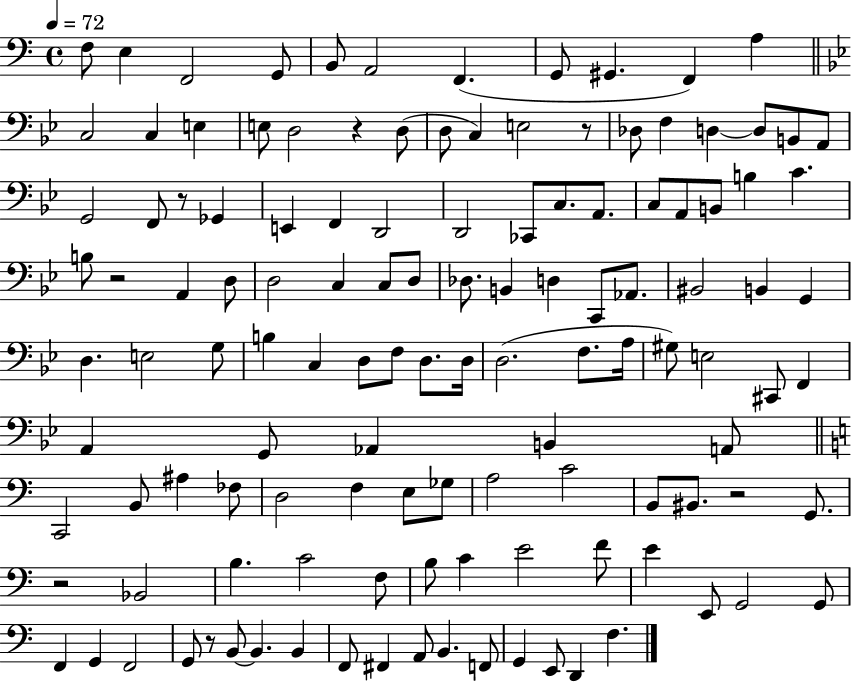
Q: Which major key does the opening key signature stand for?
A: C major